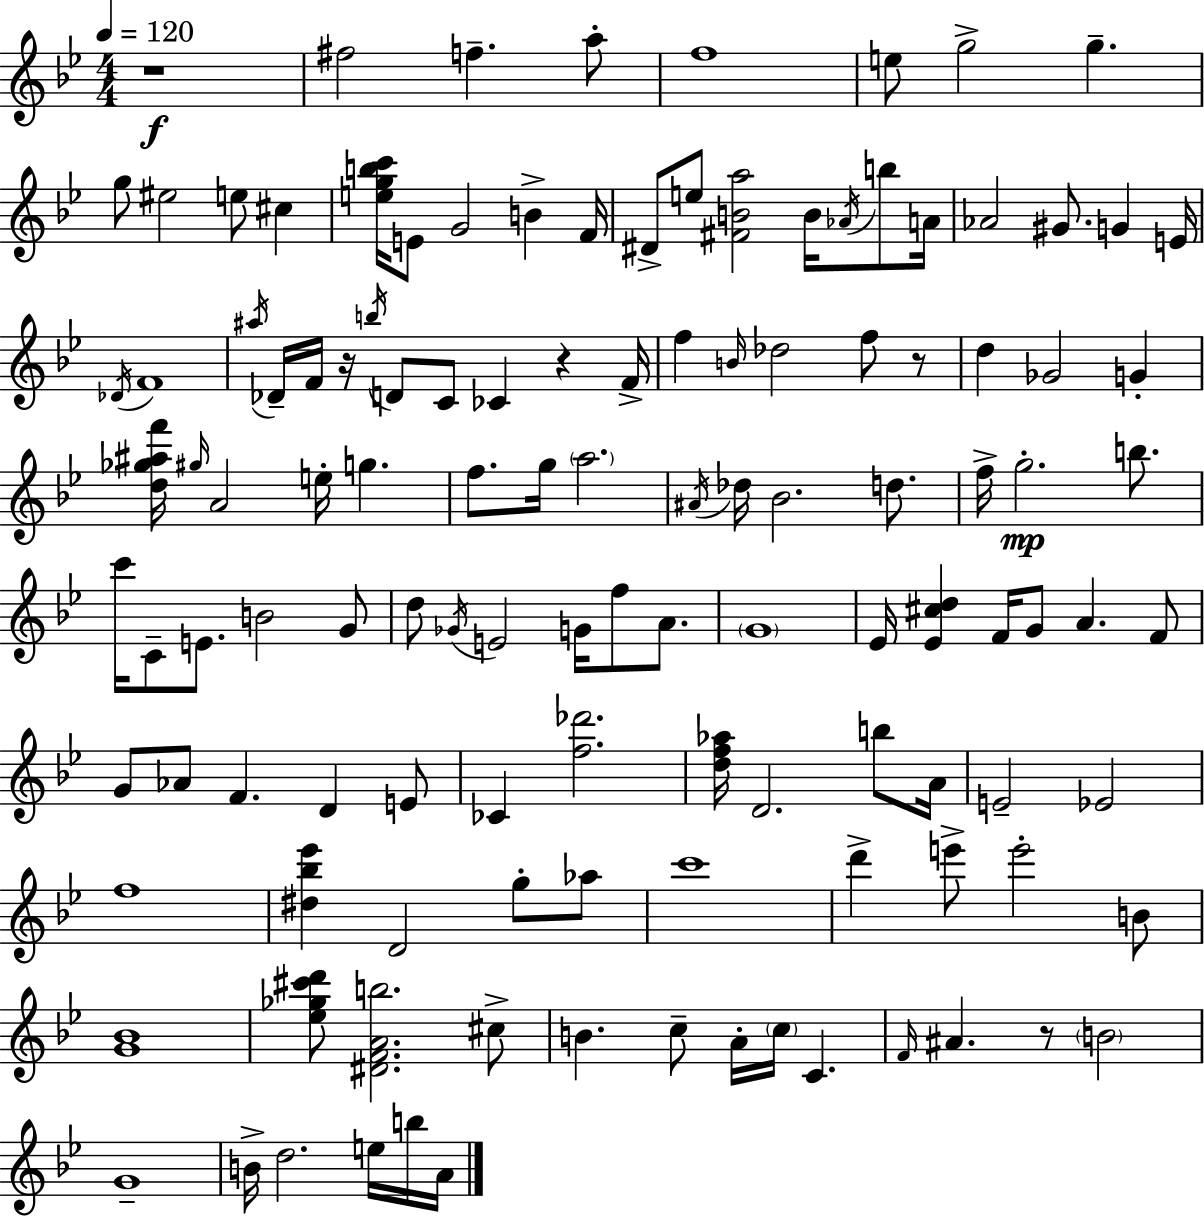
R/w F#5/h F5/q. A5/e F5/w E5/e G5/h G5/q. G5/e E#5/h E5/e C#5/q [E5,G5,B5,C6]/s E4/e G4/h B4/q F4/s D#4/e E5/e [F#4,B4,A5]/h B4/s {Ab4/s} B5/e A4/s Ab4/h G#4/e. G4/q E4/s {Db4/s} F4/w {A#5/s} Db4/s F4/s R/s {B5/s} D4/e C4/e Cb4/q R/q F4/s F5/q {B4/s} Db5/h F5/e R/e D5/q Gb4/h G4/q [D5,Gb5,A#5,F6]/s {G#5/s} A4/h E5/s G5/q. F5/e. G5/s A5/h. {A#4/s} Db5/s Bb4/h. D5/e. F5/s G5/h. B5/e. C6/s C4/e E4/e. B4/h G4/e D5/e {Gb4/s} E4/h G4/s F5/e A4/e. G4/w Eb4/s [Eb4,C#5,D5]/q F4/s G4/e A4/q. F4/e G4/e Ab4/e F4/q. D4/q E4/e Cb4/q [F5,Db6]/h. [D5,F5,Ab5]/s D4/h. B5/e A4/s E4/h Eb4/h F5/w [D#5,Bb5,Eb6]/q D4/h G5/e Ab5/e C6/w D6/q E6/e E6/h B4/e [G4,Bb4]/w [Eb5,Gb5,C#6,D6]/e [D#4,F4,A4,B5]/h. C#5/e B4/q. C5/e A4/s C5/s C4/q. {F4/s} A#4/q. R/e B4/h G4/w B4/s D5/h. E5/s B5/s A4/s